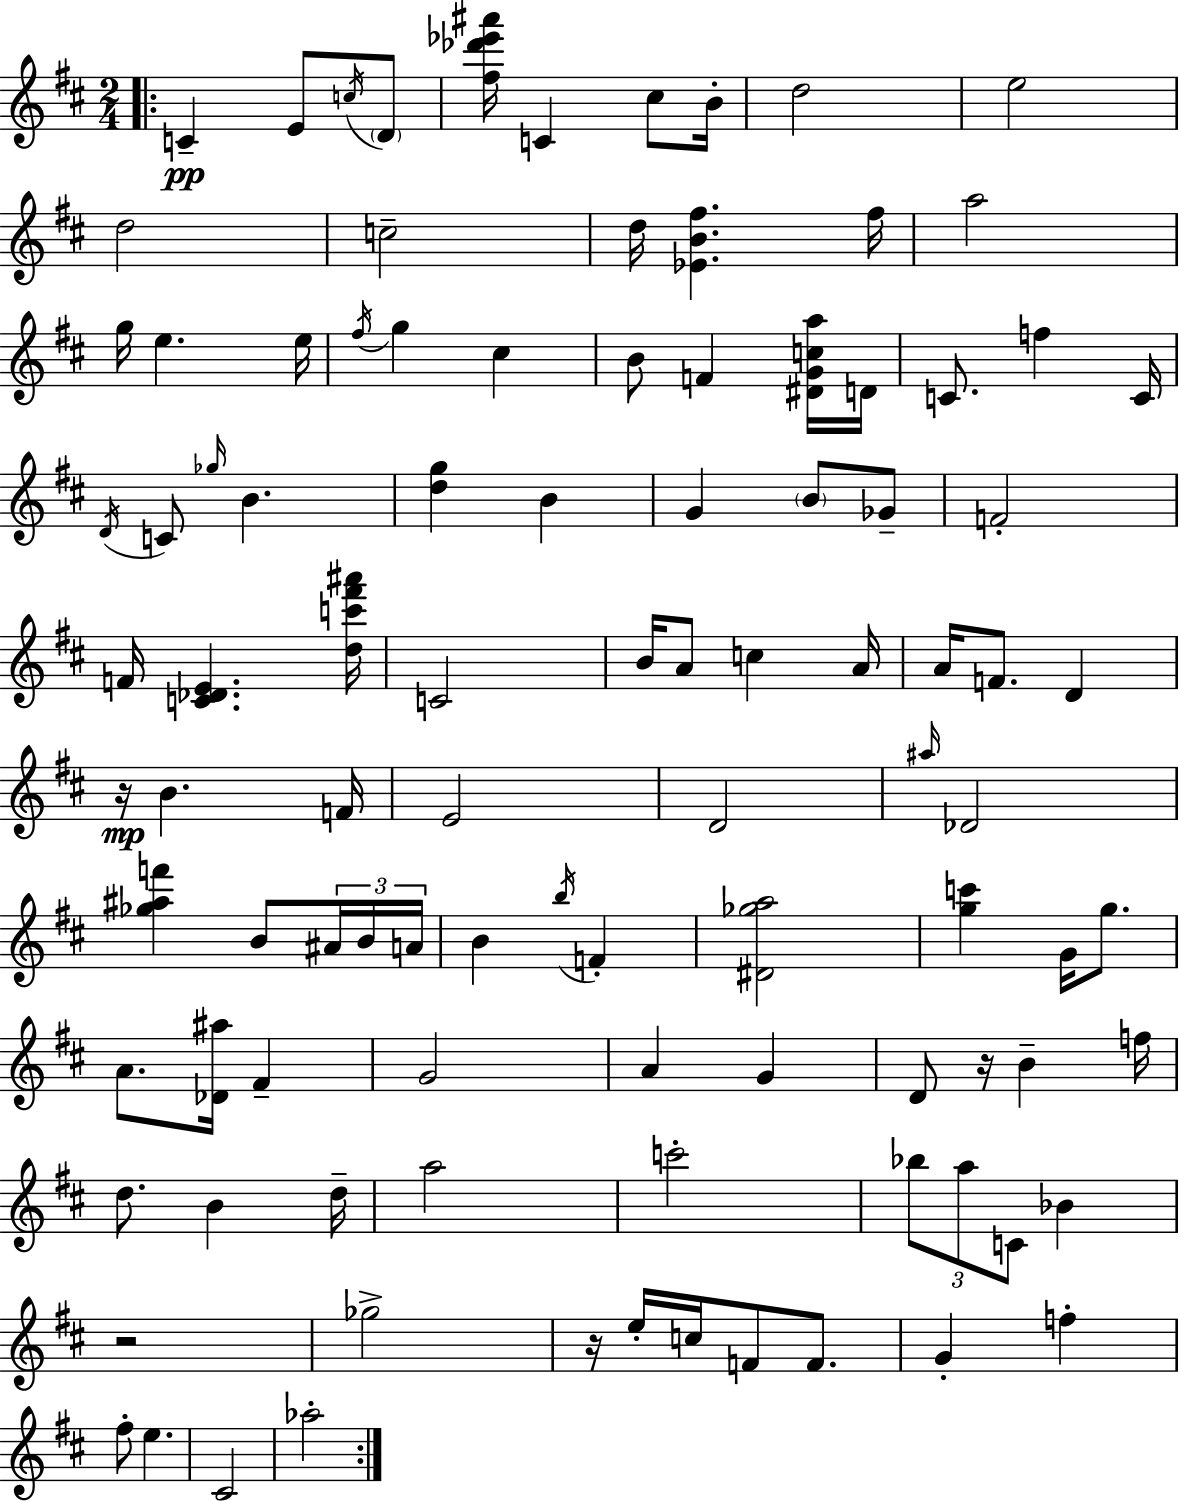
{
  \clef treble
  \numericTimeSignature
  \time 2/4
  \key d \major
  \repeat volta 2 { \bar ".|:" c'4--\pp e'8 \acciaccatura { c''16 } \parenthesize d'8 | <fis'' des''' ees''' ais'''>16 c'4 cis''8 b'16-. | d''2 | e''2 | \break d''2 | c''2-- | d''16 <ees' b' fis''>4. fis''16 | a''2 | \break g''16 e''4. e''16 | \acciaccatura { fis''16 } g''4 cis''4 | b'8 f'4 <dis' g' c'' a''>16 d'16 | c'8. f''4 c'16 | \break \acciaccatura { d'16 } c'8 \grace { ges''16 } b'4. | <d'' g''>4 b'4 | g'4 \parenthesize b'8 ges'8-- | f'2-. | \break f'16 <c' des' e'>4. <d'' c''' fis''' ais'''>16 | c'2 | b'16 a'8 c''4 a'16 | a'16 f'8. d'4 | \break r16\mp b'4. f'16 | e'2 | d'2 | \grace { ais''16 } des'2 | \break <ges'' ais'' f'''>4 b'8 \tuplet 3/2 { ais'16 b'16 a'16 } | b'4 \acciaccatura { b''16 } f'4-. | <dis' ges'' a''>2 | <g'' c'''>4 g'16 g''8. | \break a'8. <des' ais''>16 fis'4-- | g'2 | a'4 g'4 | d'8 r16 b'4-- f''16 | \break d''8. b'4 d''16-- | a''2 | c'''2-. | \tuplet 3/2 { bes''8 a''8 c'8 } bes'4 | \break r2 | ges''2-> | r16 e''16-. c''16 f'8 f'8. | g'4-. f''4-. | \break fis''8-. e''4. | cis'2 | aes''2-. | }
}